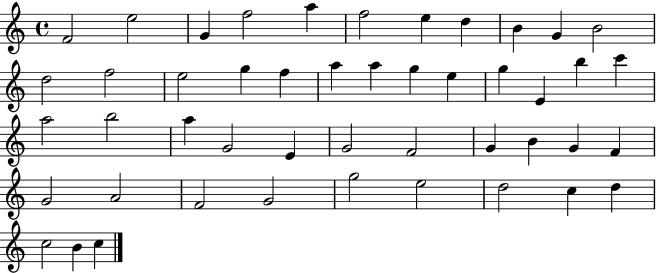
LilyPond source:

{
  \clef treble
  \time 4/4
  \defaultTimeSignature
  \key c \major
  f'2 e''2 | g'4 f''2 a''4 | f''2 e''4 d''4 | b'4 g'4 b'2 | \break d''2 f''2 | e''2 g''4 f''4 | a''4 a''4 g''4 e''4 | g''4 e'4 b''4 c'''4 | \break a''2 b''2 | a''4 g'2 e'4 | g'2 f'2 | g'4 b'4 g'4 f'4 | \break g'2 a'2 | f'2 g'2 | g''2 e''2 | d''2 c''4 d''4 | \break c''2 b'4 c''4 | \bar "|."
}